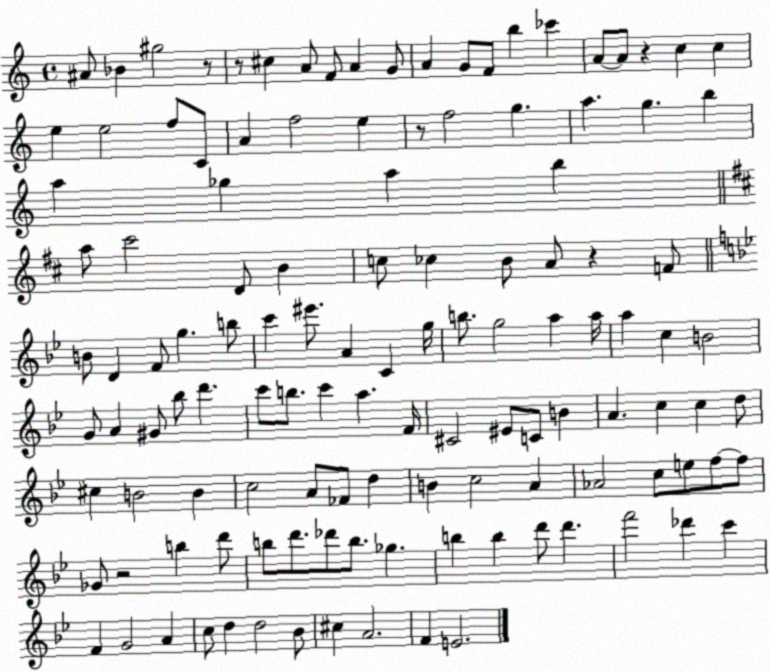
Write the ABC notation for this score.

X:1
T:
M:C
L:1/8
K:C
^A _B2 ^g4 z | z ^c2 A F A2 G | A2 G F b2 _c'2 | A- A z2 c2 c2 |
e2 e4 f C | A2 f4 e2 | z f4 g3 | a3 g3 b2 |
a2 _g2 a2 b2 ||
K:Bm
a c'4 D B2 | =c _c2 B A z2 =F ||
K:Bb
=B D2 F g3 =b | c'2 ^e'3/2 A2 C2 g/2 | =b3/2 g4 a2 a/2 | a2 c2 =B4 |
G A2 ^G b d'3 | c' =b3/2 c'2 a3 F/2 | ^C4 ^E =C =B2 | A3 c2 c2 d |
^c2 =B4 =B2 | c4 A _F d2 | =B2 c4 A2 | _A4 c =e f- f |
_G z4 =b2 d' | =b d'3/2 _d' =b3/2 _g3 | =b2 =b2 d' d'3 | f'4 _d'2 c'2 |
F2 G4 A2 | c d2 d4 B | ^c2 A6 | F2 =E6 |]